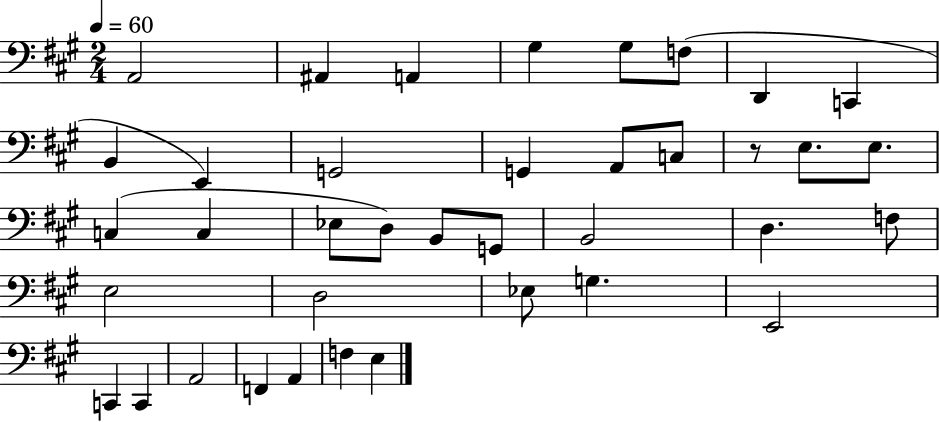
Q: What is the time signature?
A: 2/4